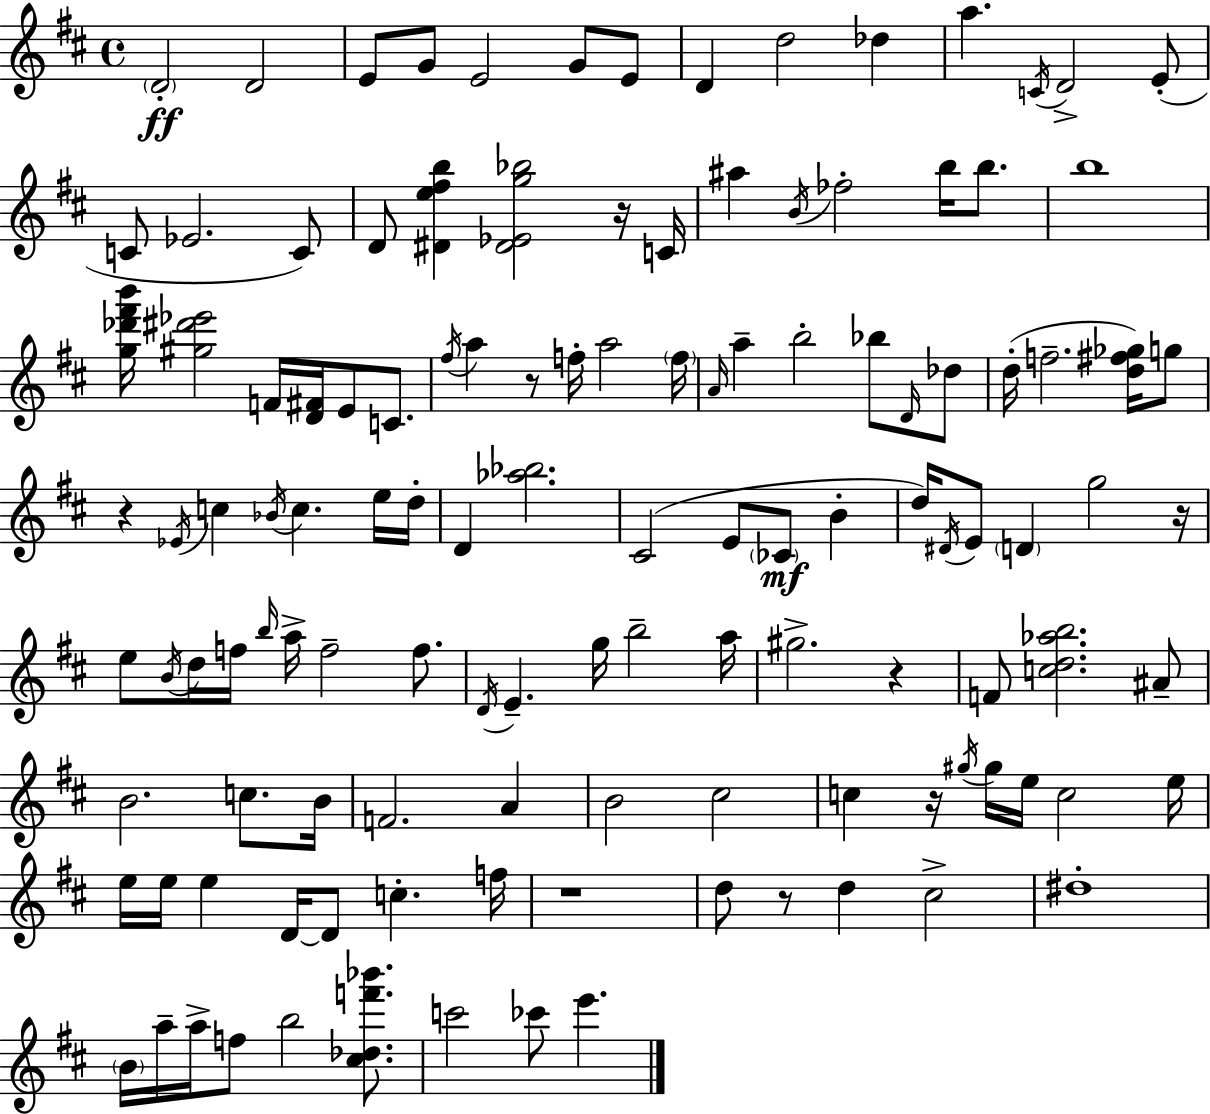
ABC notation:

X:1
T:
M:C
L:1/8
K:D
!ff!.D4 D4 | E G E4 G E | D2 d4 _d2 | a3 {/=C/2} !accent!D4 (.E |
=C _E6 =C) | D [^Defb]2 [^D_Eg_b]4 z/2 =C/2 | ^a2 {/B/2} ._f4 b/2 b3/2 | b8 |
[g_d'f'b']/2 [^g^d'_e']4 =F/2 [=D^F]/2 =E =C3/2 | {/f/2} a2 z .=f/2 a4 =f/2 | {A/2} !tenuto!a2 .b4 _b {D/2} _d | (.d/2 !tenuto!=f6 [d^f_g]/2) =g |
z2 {/_E/2} =c2 {/_B/2} =c3 =e/2 .d/2 | D2 [_a_b]6 | (C4 E !mf!_C .B2 | d/2) {/^D/2} E =D2 g4 z/2 |
e {/B/2} d/2 =f/2 {b/2} !accent!a/2 !tenuto!=f4 =f3/2 | {/D/2} !tenuto!E3 g/2 !tenuto!b4 a/2 | !accent!^g6 z2 | =F [=cd_ab]6 !tenuto!^A |
B6 =c3/2 B/2 | =F6 A2 | B4 c4 | =c2 z/2 {/^g/2} ^g/2 e/2 =c4 e/2 |
e/2 e/2 e2 D/2- D .=c3 =f/2 | z8 | d z d2 !accent!c4 | .^d8 |
B/2 !tenuto!a/2 !accent!a/2 =f b4 [c_d=f'_b']3/2 | =c'4 _c' e'3 |]